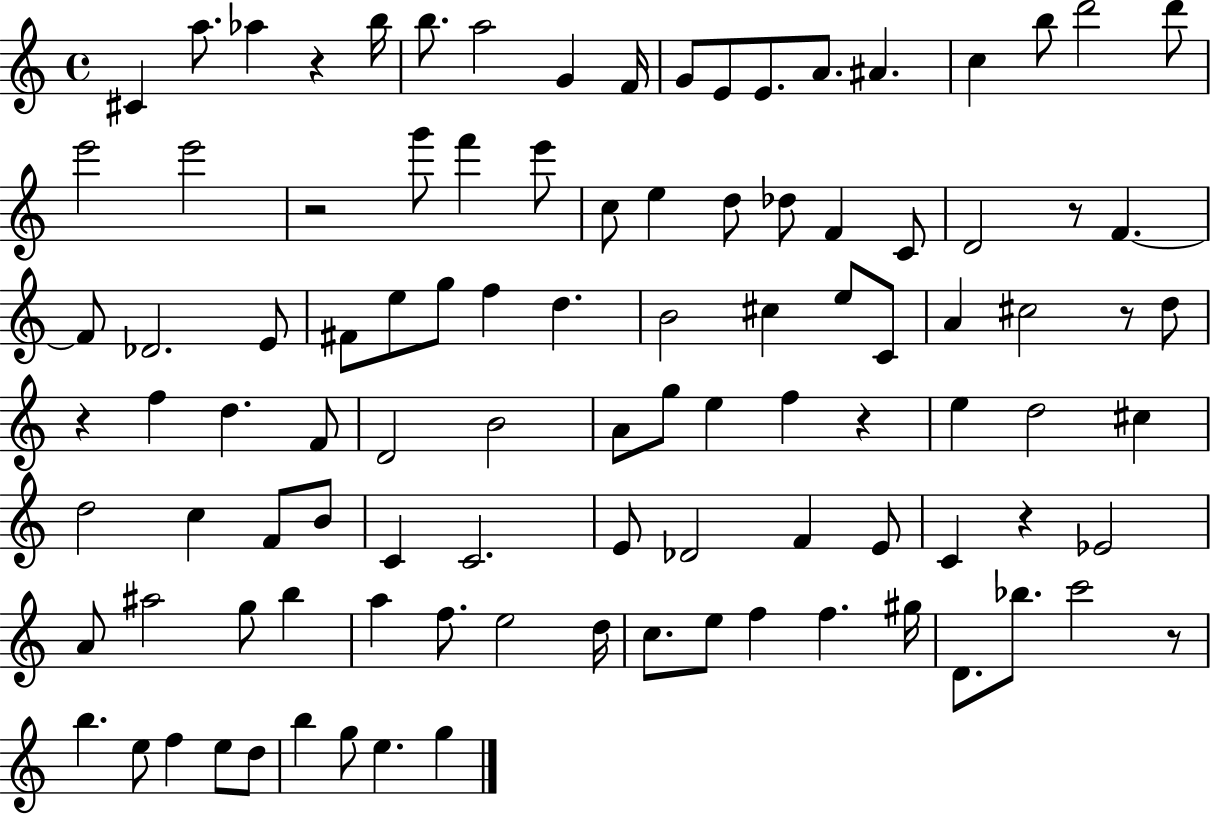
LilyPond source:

{
  \clef treble
  \time 4/4
  \defaultTimeSignature
  \key c \major
  cis'4 a''8. aes''4 r4 b''16 | b''8. a''2 g'4 f'16 | g'8 e'8 e'8. a'8. ais'4. | c''4 b''8 d'''2 d'''8 | \break e'''2 e'''2 | r2 g'''8 f'''4 e'''8 | c''8 e''4 d''8 des''8 f'4 c'8 | d'2 r8 f'4.~ | \break f'8 des'2. e'8 | fis'8 e''8 g''8 f''4 d''4. | b'2 cis''4 e''8 c'8 | a'4 cis''2 r8 d''8 | \break r4 f''4 d''4. f'8 | d'2 b'2 | a'8 g''8 e''4 f''4 r4 | e''4 d''2 cis''4 | \break d''2 c''4 f'8 b'8 | c'4 c'2. | e'8 des'2 f'4 e'8 | c'4 r4 ees'2 | \break a'8 ais''2 g''8 b''4 | a''4 f''8. e''2 d''16 | c''8. e''8 f''4 f''4. gis''16 | d'8. bes''8. c'''2 r8 | \break b''4. e''8 f''4 e''8 d''8 | b''4 g''8 e''4. g''4 | \bar "|."
}